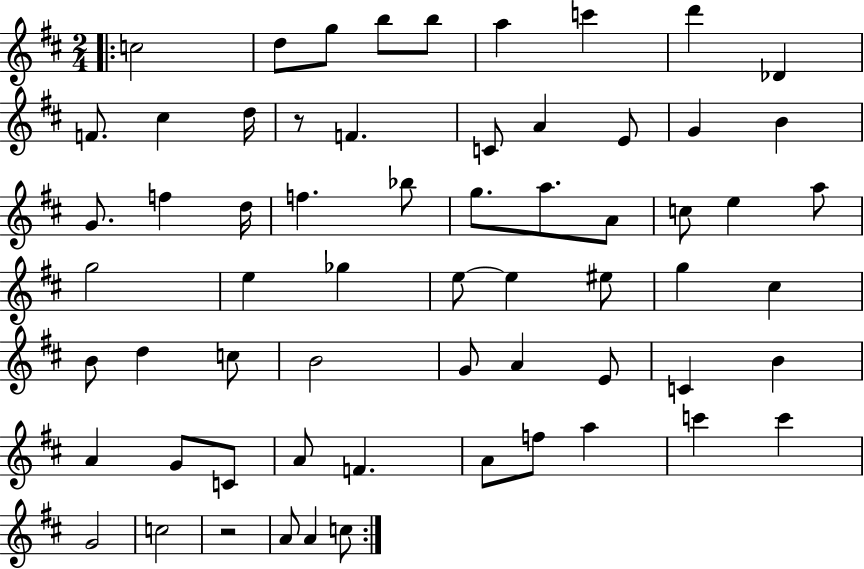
{
  \clef treble
  \numericTimeSignature
  \time 2/4
  \key d \major
  \repeat volta 2 { \bar ".|:" c''2 | d''8 g''8 b''8 b''8 | a''4 c'''4 | d'''4 des'4 | \break f'8. cis''4 d''16 | r8 f'4. | c'8 a'4 e'8 | g'4 b'4 | \break g'8. f''4 d''16 | f''4. bes''8 | g''8. a''8. a'8 | c''8 e''4 a''8 | \break g''2 | e''4 ges''4 | e''8~ e''4 eis''8 | g''4 cis''4 | \break b'8 d''4 c''8 | b'2 | g'8 a'4 e'8 | c'4 b'4 | \break a'4 g'8 c'8 | a'8 f'4. | a'8 f''8 a''4 | c'''4 c'''4 | \break g'2 | c''2 | r2 | a'8 a'4 c''8 | \break }
}